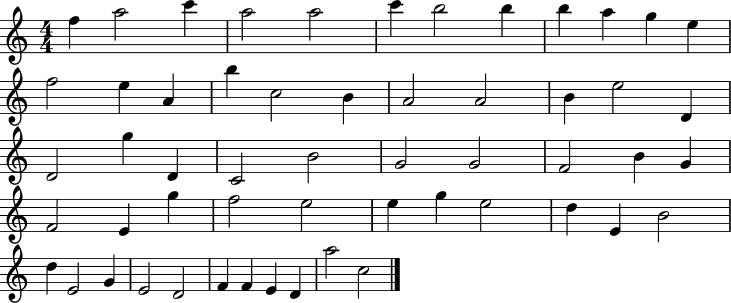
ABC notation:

X:1
T:
M:4/4
L:1/8
K:C
f2 a4 c'2 | a4 a4 | c'2 b4 b2 | b2 a2 g2 e2 |
f4 e2 A2 | b2 c4 B2 | A4 A4 | B2 e4 D2 |
D4 g2 D2 | C4 B4 | G4 G4 | F4 B2 G2 |
F4 E2 g2 | f4 e4 | e2 g2 e4 | d2 E2 B4 |
d2 E4 G2 | E4 D4 | F2 F2 E2 D2 | a4 c4 |]